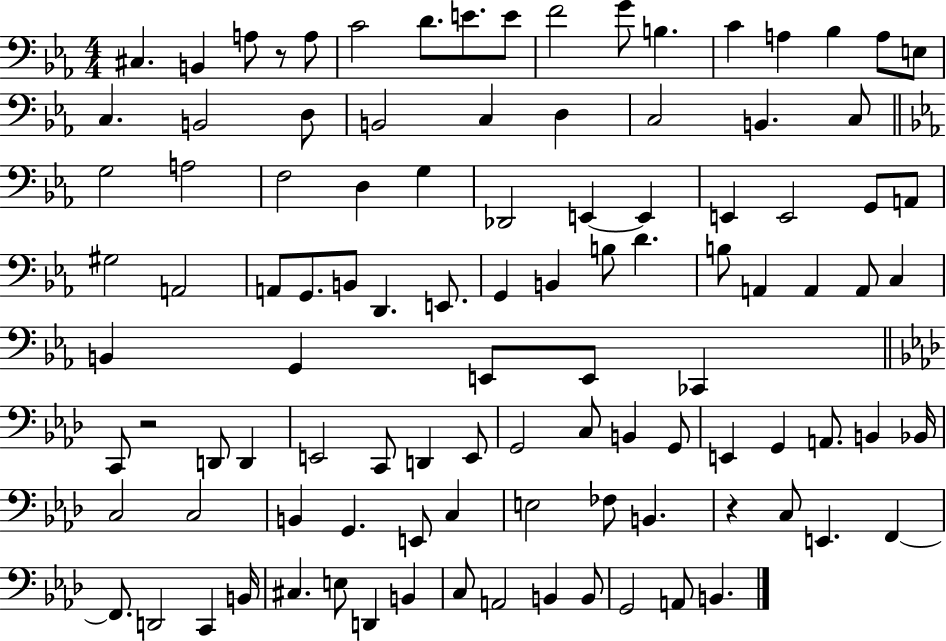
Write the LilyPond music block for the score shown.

{
  \clef bass
  \numericTimeSignature
  \time 4/4
  \key ees \major
  cis4. b,4 a8 r8 a8 | c'2 d'8. e'8. e'8 | f'2 g'8 b4. | c'4 a4 bes4 a8 e8 | \break c4. b,2 d8 | b,2 c4 d4 | c2 b,4. c8 | \bar "||" \break \key ees \major g2 a2 | f2 d4 g4 | des,2 e,4~ e,4 | e,4 e,2 g,8 a,8 | \break gis2 a,2 | a,8 g,8. b,8 d,4. e,8. | g,4 b,4 b8 d'4. | b8 a,4 a,4 a,8 c4 | \break b,4 g,4 e,8 e,8 ces,4 | \bar "||" \break \key f \minor c,8 r2 d,8 d,4 | e,2 c,8 d,4 e,8 | g,2 c8 b,4 g,8 | e,4 g,4 a,8. b,4 bes,16 | \break c2 c2 | b,4 g,4. e,8 c4 | e2 fes8 b,4. | r4 c8 e,4. f,4~ | \break f,8. d,2 c,4 b,16 | cis4. e8 d,4 b,4 | c8 a,2 b,4 b,8 | g,2 a,8 b,4. | \break \bar "|."
}